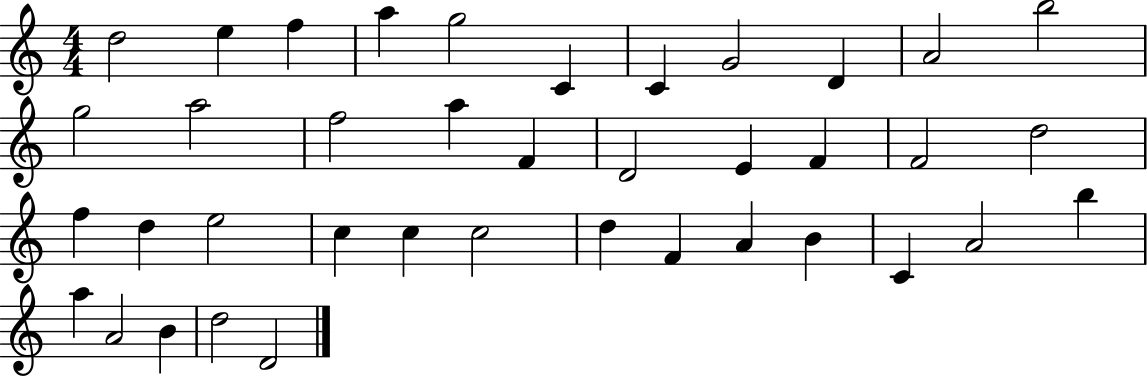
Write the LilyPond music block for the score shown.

{
  \clef treble
  \numericTimeSignature
  \time 4/4
  \key c \major
  d''2 e''4 f''4 | a''4 g''2 c'4 | c'4 g'2 d'4 | a'2 b''2 | \break g''2 a''2 | f''2 a''4 f'4 | d'2 e'4 f'4 | f'2 d''2 | \break f''4 d''4 e''2 | c''4 c''4 c''2 | d''4 f'4 a'4 b'4 | c'4 a'2 b''4 | \break a''4 a'2 b'4 | d''2 d'2 | \bar "|."
}